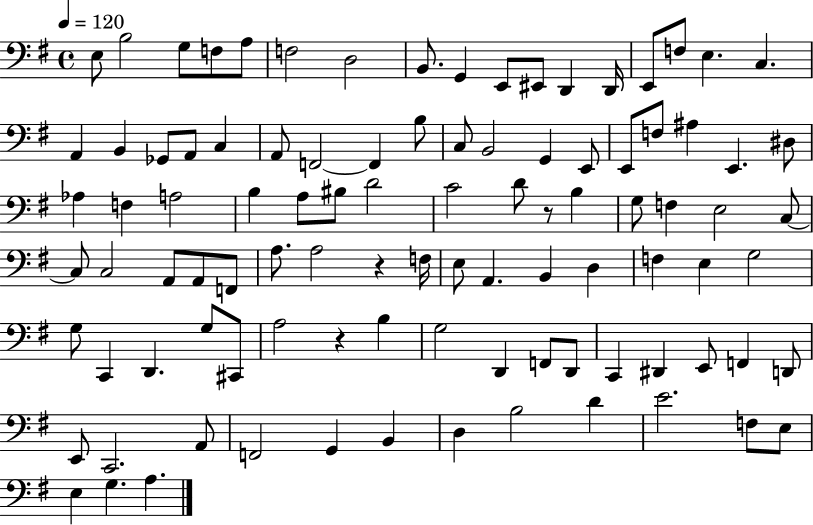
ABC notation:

X:1
T:
M:C
L:1/8
Q:1/4=120
K:G clef=bass
E, B,4 G, =F, A, | =F,4 D,4 | B,,3/2 G,,2 E,, ^E,, D,,2 D,,/2 | E,, =F, E,3 C,3 |
A,,2 B,,2 _G,, A,, C,2 | A,, =F,,4- =F,,2 B, | C, B,,4 G,,2 E,, | E,, =F, ^A,2 E,,3 ^D, |
_A,2 =F,2 =A,4 | B,2 A, ^B, D4 | C4 D z B,2 | G, =F,2 E,4 C,- |
C, C,4 A,, A,, =F,, | A,3/2 A,4 z2 =F,/2 | E, A,,3 B,,2 D,2 | =F,2 E,2 G,4 |
G, C,,2 D,,3 G, ^C,, | A,4 z2 B,2 | G,4 D,,2 =F,, D,, | C,,2 ^D,,2 E,, =F,,2 =D,, |
E,, C,,6 A,, | =F,,4 G,,2 B,,2 | D,2 B,4 D2 | E6 =F, E, |
E,2 G,3 A,3 |]